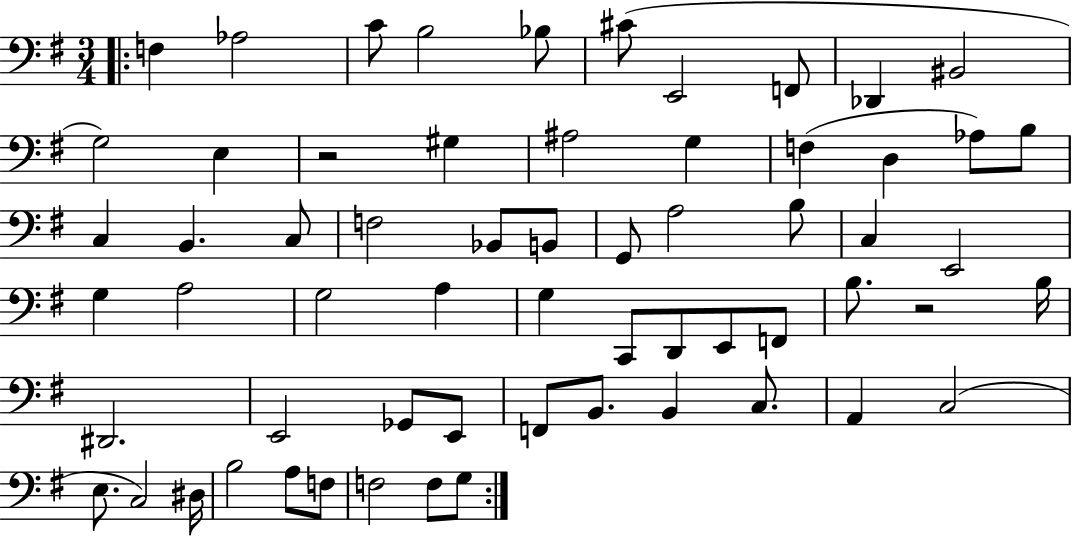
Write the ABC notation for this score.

X:1
T:
M:3/4
L:1/8
K:G clef=bass
|: =F,2 _A,4 | C B,4 _B, | (^C E,,4 =F,, | _D,,2 ^B,,4 |
G,4) E,2 | z4 ^G,2 | ^A,4 G,2 | (=F,2 D,2 _A,) B, |
C,2 B,,3 C, | =F,4 _B,, =B,, | G,, A,4 B, | C,2 E,,4 |
G,2 A,4 | G,4 A,2 | G,2 C,, D,, E,, =F,, | B,3/2 z4 B,/2 |
^D,,6 | E,,4 _G,, E,, | =F,, B,,3/2 B,,2 C,3/2 | A,,2 (C,4 |
E,3/2 C,4) ^D,/2 | B,4 A, =F, | =F,4 =F, G, :|